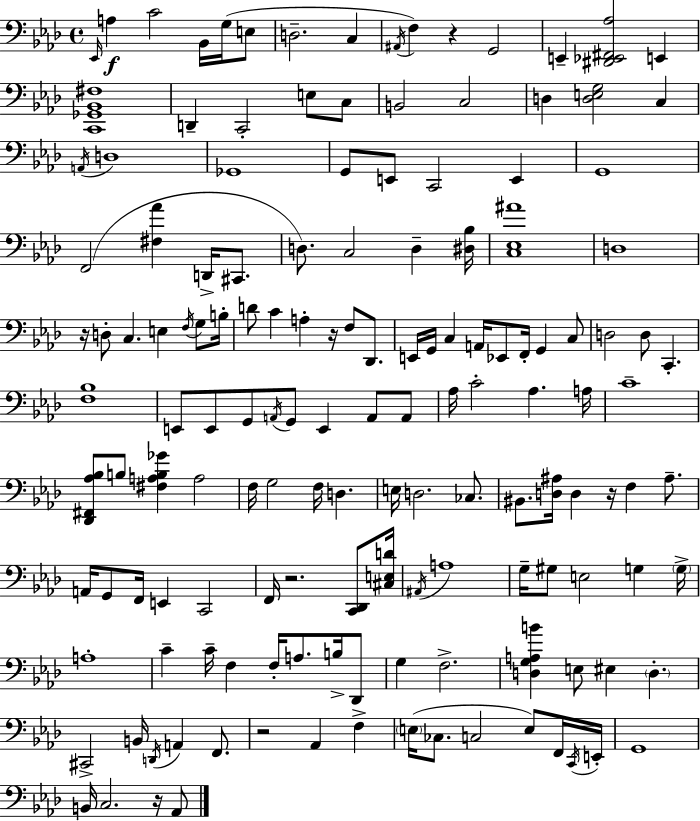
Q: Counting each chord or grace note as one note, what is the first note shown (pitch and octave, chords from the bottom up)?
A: Eb2